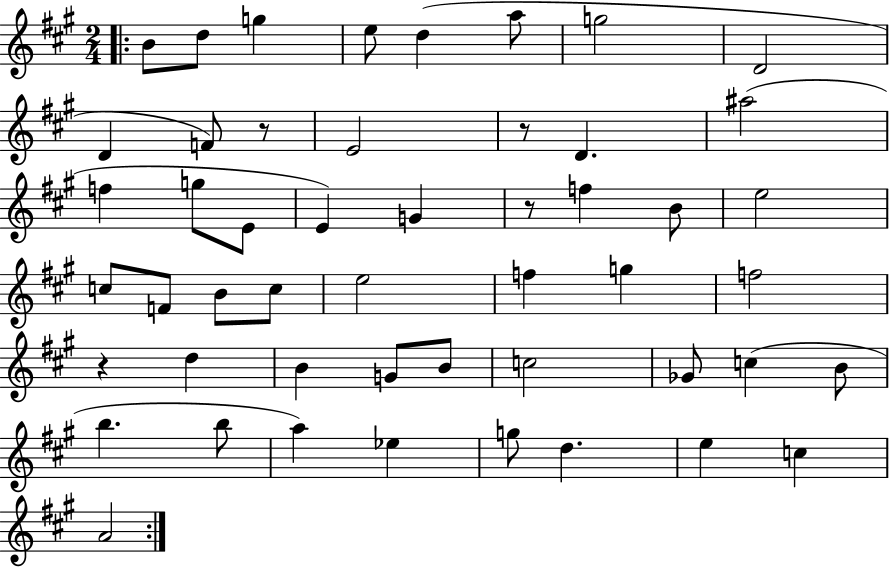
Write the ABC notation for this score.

X:1
T:
M:2/4
L:1/8
K:A
|: B d =g2 | e (d2 a | =g4 | D4 |
D2 =F) z | E4 | z D3 | (^a4 |
=f2 =g E | E2) =G2 | z =f2 B | e4 |
=c =F B =c | e4 | =f2 =g2 | =f4 |
z2 d2 | B2 =G B | =c4 | _G (=c2 B |
b3 b | a2) _e2 | =g d3 | e2 =c2 |
A4 :|